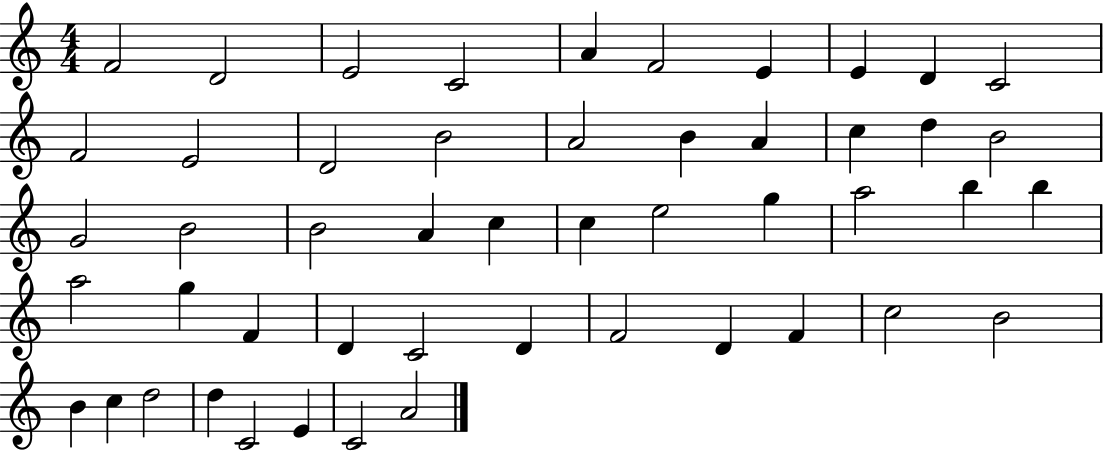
X:1
T:
M:4/4
L:1/8
K:C
F4 D4 | E4 C4 | A2 F4 E2 | E2 D2 C4 |
F4 E4 | D4 B4 | A4 B2 A2 | c2 d2 B4 |
G4 B4 | B4 A2 c2 | c2 e4 g2 | a4 b2 b2 |
a4 g2 F2 | D2 C4 D2 | F4 D2 F2 | c4 B4 |
B2 c2 d4 | d2 C4 E2 | C4 A4 |]